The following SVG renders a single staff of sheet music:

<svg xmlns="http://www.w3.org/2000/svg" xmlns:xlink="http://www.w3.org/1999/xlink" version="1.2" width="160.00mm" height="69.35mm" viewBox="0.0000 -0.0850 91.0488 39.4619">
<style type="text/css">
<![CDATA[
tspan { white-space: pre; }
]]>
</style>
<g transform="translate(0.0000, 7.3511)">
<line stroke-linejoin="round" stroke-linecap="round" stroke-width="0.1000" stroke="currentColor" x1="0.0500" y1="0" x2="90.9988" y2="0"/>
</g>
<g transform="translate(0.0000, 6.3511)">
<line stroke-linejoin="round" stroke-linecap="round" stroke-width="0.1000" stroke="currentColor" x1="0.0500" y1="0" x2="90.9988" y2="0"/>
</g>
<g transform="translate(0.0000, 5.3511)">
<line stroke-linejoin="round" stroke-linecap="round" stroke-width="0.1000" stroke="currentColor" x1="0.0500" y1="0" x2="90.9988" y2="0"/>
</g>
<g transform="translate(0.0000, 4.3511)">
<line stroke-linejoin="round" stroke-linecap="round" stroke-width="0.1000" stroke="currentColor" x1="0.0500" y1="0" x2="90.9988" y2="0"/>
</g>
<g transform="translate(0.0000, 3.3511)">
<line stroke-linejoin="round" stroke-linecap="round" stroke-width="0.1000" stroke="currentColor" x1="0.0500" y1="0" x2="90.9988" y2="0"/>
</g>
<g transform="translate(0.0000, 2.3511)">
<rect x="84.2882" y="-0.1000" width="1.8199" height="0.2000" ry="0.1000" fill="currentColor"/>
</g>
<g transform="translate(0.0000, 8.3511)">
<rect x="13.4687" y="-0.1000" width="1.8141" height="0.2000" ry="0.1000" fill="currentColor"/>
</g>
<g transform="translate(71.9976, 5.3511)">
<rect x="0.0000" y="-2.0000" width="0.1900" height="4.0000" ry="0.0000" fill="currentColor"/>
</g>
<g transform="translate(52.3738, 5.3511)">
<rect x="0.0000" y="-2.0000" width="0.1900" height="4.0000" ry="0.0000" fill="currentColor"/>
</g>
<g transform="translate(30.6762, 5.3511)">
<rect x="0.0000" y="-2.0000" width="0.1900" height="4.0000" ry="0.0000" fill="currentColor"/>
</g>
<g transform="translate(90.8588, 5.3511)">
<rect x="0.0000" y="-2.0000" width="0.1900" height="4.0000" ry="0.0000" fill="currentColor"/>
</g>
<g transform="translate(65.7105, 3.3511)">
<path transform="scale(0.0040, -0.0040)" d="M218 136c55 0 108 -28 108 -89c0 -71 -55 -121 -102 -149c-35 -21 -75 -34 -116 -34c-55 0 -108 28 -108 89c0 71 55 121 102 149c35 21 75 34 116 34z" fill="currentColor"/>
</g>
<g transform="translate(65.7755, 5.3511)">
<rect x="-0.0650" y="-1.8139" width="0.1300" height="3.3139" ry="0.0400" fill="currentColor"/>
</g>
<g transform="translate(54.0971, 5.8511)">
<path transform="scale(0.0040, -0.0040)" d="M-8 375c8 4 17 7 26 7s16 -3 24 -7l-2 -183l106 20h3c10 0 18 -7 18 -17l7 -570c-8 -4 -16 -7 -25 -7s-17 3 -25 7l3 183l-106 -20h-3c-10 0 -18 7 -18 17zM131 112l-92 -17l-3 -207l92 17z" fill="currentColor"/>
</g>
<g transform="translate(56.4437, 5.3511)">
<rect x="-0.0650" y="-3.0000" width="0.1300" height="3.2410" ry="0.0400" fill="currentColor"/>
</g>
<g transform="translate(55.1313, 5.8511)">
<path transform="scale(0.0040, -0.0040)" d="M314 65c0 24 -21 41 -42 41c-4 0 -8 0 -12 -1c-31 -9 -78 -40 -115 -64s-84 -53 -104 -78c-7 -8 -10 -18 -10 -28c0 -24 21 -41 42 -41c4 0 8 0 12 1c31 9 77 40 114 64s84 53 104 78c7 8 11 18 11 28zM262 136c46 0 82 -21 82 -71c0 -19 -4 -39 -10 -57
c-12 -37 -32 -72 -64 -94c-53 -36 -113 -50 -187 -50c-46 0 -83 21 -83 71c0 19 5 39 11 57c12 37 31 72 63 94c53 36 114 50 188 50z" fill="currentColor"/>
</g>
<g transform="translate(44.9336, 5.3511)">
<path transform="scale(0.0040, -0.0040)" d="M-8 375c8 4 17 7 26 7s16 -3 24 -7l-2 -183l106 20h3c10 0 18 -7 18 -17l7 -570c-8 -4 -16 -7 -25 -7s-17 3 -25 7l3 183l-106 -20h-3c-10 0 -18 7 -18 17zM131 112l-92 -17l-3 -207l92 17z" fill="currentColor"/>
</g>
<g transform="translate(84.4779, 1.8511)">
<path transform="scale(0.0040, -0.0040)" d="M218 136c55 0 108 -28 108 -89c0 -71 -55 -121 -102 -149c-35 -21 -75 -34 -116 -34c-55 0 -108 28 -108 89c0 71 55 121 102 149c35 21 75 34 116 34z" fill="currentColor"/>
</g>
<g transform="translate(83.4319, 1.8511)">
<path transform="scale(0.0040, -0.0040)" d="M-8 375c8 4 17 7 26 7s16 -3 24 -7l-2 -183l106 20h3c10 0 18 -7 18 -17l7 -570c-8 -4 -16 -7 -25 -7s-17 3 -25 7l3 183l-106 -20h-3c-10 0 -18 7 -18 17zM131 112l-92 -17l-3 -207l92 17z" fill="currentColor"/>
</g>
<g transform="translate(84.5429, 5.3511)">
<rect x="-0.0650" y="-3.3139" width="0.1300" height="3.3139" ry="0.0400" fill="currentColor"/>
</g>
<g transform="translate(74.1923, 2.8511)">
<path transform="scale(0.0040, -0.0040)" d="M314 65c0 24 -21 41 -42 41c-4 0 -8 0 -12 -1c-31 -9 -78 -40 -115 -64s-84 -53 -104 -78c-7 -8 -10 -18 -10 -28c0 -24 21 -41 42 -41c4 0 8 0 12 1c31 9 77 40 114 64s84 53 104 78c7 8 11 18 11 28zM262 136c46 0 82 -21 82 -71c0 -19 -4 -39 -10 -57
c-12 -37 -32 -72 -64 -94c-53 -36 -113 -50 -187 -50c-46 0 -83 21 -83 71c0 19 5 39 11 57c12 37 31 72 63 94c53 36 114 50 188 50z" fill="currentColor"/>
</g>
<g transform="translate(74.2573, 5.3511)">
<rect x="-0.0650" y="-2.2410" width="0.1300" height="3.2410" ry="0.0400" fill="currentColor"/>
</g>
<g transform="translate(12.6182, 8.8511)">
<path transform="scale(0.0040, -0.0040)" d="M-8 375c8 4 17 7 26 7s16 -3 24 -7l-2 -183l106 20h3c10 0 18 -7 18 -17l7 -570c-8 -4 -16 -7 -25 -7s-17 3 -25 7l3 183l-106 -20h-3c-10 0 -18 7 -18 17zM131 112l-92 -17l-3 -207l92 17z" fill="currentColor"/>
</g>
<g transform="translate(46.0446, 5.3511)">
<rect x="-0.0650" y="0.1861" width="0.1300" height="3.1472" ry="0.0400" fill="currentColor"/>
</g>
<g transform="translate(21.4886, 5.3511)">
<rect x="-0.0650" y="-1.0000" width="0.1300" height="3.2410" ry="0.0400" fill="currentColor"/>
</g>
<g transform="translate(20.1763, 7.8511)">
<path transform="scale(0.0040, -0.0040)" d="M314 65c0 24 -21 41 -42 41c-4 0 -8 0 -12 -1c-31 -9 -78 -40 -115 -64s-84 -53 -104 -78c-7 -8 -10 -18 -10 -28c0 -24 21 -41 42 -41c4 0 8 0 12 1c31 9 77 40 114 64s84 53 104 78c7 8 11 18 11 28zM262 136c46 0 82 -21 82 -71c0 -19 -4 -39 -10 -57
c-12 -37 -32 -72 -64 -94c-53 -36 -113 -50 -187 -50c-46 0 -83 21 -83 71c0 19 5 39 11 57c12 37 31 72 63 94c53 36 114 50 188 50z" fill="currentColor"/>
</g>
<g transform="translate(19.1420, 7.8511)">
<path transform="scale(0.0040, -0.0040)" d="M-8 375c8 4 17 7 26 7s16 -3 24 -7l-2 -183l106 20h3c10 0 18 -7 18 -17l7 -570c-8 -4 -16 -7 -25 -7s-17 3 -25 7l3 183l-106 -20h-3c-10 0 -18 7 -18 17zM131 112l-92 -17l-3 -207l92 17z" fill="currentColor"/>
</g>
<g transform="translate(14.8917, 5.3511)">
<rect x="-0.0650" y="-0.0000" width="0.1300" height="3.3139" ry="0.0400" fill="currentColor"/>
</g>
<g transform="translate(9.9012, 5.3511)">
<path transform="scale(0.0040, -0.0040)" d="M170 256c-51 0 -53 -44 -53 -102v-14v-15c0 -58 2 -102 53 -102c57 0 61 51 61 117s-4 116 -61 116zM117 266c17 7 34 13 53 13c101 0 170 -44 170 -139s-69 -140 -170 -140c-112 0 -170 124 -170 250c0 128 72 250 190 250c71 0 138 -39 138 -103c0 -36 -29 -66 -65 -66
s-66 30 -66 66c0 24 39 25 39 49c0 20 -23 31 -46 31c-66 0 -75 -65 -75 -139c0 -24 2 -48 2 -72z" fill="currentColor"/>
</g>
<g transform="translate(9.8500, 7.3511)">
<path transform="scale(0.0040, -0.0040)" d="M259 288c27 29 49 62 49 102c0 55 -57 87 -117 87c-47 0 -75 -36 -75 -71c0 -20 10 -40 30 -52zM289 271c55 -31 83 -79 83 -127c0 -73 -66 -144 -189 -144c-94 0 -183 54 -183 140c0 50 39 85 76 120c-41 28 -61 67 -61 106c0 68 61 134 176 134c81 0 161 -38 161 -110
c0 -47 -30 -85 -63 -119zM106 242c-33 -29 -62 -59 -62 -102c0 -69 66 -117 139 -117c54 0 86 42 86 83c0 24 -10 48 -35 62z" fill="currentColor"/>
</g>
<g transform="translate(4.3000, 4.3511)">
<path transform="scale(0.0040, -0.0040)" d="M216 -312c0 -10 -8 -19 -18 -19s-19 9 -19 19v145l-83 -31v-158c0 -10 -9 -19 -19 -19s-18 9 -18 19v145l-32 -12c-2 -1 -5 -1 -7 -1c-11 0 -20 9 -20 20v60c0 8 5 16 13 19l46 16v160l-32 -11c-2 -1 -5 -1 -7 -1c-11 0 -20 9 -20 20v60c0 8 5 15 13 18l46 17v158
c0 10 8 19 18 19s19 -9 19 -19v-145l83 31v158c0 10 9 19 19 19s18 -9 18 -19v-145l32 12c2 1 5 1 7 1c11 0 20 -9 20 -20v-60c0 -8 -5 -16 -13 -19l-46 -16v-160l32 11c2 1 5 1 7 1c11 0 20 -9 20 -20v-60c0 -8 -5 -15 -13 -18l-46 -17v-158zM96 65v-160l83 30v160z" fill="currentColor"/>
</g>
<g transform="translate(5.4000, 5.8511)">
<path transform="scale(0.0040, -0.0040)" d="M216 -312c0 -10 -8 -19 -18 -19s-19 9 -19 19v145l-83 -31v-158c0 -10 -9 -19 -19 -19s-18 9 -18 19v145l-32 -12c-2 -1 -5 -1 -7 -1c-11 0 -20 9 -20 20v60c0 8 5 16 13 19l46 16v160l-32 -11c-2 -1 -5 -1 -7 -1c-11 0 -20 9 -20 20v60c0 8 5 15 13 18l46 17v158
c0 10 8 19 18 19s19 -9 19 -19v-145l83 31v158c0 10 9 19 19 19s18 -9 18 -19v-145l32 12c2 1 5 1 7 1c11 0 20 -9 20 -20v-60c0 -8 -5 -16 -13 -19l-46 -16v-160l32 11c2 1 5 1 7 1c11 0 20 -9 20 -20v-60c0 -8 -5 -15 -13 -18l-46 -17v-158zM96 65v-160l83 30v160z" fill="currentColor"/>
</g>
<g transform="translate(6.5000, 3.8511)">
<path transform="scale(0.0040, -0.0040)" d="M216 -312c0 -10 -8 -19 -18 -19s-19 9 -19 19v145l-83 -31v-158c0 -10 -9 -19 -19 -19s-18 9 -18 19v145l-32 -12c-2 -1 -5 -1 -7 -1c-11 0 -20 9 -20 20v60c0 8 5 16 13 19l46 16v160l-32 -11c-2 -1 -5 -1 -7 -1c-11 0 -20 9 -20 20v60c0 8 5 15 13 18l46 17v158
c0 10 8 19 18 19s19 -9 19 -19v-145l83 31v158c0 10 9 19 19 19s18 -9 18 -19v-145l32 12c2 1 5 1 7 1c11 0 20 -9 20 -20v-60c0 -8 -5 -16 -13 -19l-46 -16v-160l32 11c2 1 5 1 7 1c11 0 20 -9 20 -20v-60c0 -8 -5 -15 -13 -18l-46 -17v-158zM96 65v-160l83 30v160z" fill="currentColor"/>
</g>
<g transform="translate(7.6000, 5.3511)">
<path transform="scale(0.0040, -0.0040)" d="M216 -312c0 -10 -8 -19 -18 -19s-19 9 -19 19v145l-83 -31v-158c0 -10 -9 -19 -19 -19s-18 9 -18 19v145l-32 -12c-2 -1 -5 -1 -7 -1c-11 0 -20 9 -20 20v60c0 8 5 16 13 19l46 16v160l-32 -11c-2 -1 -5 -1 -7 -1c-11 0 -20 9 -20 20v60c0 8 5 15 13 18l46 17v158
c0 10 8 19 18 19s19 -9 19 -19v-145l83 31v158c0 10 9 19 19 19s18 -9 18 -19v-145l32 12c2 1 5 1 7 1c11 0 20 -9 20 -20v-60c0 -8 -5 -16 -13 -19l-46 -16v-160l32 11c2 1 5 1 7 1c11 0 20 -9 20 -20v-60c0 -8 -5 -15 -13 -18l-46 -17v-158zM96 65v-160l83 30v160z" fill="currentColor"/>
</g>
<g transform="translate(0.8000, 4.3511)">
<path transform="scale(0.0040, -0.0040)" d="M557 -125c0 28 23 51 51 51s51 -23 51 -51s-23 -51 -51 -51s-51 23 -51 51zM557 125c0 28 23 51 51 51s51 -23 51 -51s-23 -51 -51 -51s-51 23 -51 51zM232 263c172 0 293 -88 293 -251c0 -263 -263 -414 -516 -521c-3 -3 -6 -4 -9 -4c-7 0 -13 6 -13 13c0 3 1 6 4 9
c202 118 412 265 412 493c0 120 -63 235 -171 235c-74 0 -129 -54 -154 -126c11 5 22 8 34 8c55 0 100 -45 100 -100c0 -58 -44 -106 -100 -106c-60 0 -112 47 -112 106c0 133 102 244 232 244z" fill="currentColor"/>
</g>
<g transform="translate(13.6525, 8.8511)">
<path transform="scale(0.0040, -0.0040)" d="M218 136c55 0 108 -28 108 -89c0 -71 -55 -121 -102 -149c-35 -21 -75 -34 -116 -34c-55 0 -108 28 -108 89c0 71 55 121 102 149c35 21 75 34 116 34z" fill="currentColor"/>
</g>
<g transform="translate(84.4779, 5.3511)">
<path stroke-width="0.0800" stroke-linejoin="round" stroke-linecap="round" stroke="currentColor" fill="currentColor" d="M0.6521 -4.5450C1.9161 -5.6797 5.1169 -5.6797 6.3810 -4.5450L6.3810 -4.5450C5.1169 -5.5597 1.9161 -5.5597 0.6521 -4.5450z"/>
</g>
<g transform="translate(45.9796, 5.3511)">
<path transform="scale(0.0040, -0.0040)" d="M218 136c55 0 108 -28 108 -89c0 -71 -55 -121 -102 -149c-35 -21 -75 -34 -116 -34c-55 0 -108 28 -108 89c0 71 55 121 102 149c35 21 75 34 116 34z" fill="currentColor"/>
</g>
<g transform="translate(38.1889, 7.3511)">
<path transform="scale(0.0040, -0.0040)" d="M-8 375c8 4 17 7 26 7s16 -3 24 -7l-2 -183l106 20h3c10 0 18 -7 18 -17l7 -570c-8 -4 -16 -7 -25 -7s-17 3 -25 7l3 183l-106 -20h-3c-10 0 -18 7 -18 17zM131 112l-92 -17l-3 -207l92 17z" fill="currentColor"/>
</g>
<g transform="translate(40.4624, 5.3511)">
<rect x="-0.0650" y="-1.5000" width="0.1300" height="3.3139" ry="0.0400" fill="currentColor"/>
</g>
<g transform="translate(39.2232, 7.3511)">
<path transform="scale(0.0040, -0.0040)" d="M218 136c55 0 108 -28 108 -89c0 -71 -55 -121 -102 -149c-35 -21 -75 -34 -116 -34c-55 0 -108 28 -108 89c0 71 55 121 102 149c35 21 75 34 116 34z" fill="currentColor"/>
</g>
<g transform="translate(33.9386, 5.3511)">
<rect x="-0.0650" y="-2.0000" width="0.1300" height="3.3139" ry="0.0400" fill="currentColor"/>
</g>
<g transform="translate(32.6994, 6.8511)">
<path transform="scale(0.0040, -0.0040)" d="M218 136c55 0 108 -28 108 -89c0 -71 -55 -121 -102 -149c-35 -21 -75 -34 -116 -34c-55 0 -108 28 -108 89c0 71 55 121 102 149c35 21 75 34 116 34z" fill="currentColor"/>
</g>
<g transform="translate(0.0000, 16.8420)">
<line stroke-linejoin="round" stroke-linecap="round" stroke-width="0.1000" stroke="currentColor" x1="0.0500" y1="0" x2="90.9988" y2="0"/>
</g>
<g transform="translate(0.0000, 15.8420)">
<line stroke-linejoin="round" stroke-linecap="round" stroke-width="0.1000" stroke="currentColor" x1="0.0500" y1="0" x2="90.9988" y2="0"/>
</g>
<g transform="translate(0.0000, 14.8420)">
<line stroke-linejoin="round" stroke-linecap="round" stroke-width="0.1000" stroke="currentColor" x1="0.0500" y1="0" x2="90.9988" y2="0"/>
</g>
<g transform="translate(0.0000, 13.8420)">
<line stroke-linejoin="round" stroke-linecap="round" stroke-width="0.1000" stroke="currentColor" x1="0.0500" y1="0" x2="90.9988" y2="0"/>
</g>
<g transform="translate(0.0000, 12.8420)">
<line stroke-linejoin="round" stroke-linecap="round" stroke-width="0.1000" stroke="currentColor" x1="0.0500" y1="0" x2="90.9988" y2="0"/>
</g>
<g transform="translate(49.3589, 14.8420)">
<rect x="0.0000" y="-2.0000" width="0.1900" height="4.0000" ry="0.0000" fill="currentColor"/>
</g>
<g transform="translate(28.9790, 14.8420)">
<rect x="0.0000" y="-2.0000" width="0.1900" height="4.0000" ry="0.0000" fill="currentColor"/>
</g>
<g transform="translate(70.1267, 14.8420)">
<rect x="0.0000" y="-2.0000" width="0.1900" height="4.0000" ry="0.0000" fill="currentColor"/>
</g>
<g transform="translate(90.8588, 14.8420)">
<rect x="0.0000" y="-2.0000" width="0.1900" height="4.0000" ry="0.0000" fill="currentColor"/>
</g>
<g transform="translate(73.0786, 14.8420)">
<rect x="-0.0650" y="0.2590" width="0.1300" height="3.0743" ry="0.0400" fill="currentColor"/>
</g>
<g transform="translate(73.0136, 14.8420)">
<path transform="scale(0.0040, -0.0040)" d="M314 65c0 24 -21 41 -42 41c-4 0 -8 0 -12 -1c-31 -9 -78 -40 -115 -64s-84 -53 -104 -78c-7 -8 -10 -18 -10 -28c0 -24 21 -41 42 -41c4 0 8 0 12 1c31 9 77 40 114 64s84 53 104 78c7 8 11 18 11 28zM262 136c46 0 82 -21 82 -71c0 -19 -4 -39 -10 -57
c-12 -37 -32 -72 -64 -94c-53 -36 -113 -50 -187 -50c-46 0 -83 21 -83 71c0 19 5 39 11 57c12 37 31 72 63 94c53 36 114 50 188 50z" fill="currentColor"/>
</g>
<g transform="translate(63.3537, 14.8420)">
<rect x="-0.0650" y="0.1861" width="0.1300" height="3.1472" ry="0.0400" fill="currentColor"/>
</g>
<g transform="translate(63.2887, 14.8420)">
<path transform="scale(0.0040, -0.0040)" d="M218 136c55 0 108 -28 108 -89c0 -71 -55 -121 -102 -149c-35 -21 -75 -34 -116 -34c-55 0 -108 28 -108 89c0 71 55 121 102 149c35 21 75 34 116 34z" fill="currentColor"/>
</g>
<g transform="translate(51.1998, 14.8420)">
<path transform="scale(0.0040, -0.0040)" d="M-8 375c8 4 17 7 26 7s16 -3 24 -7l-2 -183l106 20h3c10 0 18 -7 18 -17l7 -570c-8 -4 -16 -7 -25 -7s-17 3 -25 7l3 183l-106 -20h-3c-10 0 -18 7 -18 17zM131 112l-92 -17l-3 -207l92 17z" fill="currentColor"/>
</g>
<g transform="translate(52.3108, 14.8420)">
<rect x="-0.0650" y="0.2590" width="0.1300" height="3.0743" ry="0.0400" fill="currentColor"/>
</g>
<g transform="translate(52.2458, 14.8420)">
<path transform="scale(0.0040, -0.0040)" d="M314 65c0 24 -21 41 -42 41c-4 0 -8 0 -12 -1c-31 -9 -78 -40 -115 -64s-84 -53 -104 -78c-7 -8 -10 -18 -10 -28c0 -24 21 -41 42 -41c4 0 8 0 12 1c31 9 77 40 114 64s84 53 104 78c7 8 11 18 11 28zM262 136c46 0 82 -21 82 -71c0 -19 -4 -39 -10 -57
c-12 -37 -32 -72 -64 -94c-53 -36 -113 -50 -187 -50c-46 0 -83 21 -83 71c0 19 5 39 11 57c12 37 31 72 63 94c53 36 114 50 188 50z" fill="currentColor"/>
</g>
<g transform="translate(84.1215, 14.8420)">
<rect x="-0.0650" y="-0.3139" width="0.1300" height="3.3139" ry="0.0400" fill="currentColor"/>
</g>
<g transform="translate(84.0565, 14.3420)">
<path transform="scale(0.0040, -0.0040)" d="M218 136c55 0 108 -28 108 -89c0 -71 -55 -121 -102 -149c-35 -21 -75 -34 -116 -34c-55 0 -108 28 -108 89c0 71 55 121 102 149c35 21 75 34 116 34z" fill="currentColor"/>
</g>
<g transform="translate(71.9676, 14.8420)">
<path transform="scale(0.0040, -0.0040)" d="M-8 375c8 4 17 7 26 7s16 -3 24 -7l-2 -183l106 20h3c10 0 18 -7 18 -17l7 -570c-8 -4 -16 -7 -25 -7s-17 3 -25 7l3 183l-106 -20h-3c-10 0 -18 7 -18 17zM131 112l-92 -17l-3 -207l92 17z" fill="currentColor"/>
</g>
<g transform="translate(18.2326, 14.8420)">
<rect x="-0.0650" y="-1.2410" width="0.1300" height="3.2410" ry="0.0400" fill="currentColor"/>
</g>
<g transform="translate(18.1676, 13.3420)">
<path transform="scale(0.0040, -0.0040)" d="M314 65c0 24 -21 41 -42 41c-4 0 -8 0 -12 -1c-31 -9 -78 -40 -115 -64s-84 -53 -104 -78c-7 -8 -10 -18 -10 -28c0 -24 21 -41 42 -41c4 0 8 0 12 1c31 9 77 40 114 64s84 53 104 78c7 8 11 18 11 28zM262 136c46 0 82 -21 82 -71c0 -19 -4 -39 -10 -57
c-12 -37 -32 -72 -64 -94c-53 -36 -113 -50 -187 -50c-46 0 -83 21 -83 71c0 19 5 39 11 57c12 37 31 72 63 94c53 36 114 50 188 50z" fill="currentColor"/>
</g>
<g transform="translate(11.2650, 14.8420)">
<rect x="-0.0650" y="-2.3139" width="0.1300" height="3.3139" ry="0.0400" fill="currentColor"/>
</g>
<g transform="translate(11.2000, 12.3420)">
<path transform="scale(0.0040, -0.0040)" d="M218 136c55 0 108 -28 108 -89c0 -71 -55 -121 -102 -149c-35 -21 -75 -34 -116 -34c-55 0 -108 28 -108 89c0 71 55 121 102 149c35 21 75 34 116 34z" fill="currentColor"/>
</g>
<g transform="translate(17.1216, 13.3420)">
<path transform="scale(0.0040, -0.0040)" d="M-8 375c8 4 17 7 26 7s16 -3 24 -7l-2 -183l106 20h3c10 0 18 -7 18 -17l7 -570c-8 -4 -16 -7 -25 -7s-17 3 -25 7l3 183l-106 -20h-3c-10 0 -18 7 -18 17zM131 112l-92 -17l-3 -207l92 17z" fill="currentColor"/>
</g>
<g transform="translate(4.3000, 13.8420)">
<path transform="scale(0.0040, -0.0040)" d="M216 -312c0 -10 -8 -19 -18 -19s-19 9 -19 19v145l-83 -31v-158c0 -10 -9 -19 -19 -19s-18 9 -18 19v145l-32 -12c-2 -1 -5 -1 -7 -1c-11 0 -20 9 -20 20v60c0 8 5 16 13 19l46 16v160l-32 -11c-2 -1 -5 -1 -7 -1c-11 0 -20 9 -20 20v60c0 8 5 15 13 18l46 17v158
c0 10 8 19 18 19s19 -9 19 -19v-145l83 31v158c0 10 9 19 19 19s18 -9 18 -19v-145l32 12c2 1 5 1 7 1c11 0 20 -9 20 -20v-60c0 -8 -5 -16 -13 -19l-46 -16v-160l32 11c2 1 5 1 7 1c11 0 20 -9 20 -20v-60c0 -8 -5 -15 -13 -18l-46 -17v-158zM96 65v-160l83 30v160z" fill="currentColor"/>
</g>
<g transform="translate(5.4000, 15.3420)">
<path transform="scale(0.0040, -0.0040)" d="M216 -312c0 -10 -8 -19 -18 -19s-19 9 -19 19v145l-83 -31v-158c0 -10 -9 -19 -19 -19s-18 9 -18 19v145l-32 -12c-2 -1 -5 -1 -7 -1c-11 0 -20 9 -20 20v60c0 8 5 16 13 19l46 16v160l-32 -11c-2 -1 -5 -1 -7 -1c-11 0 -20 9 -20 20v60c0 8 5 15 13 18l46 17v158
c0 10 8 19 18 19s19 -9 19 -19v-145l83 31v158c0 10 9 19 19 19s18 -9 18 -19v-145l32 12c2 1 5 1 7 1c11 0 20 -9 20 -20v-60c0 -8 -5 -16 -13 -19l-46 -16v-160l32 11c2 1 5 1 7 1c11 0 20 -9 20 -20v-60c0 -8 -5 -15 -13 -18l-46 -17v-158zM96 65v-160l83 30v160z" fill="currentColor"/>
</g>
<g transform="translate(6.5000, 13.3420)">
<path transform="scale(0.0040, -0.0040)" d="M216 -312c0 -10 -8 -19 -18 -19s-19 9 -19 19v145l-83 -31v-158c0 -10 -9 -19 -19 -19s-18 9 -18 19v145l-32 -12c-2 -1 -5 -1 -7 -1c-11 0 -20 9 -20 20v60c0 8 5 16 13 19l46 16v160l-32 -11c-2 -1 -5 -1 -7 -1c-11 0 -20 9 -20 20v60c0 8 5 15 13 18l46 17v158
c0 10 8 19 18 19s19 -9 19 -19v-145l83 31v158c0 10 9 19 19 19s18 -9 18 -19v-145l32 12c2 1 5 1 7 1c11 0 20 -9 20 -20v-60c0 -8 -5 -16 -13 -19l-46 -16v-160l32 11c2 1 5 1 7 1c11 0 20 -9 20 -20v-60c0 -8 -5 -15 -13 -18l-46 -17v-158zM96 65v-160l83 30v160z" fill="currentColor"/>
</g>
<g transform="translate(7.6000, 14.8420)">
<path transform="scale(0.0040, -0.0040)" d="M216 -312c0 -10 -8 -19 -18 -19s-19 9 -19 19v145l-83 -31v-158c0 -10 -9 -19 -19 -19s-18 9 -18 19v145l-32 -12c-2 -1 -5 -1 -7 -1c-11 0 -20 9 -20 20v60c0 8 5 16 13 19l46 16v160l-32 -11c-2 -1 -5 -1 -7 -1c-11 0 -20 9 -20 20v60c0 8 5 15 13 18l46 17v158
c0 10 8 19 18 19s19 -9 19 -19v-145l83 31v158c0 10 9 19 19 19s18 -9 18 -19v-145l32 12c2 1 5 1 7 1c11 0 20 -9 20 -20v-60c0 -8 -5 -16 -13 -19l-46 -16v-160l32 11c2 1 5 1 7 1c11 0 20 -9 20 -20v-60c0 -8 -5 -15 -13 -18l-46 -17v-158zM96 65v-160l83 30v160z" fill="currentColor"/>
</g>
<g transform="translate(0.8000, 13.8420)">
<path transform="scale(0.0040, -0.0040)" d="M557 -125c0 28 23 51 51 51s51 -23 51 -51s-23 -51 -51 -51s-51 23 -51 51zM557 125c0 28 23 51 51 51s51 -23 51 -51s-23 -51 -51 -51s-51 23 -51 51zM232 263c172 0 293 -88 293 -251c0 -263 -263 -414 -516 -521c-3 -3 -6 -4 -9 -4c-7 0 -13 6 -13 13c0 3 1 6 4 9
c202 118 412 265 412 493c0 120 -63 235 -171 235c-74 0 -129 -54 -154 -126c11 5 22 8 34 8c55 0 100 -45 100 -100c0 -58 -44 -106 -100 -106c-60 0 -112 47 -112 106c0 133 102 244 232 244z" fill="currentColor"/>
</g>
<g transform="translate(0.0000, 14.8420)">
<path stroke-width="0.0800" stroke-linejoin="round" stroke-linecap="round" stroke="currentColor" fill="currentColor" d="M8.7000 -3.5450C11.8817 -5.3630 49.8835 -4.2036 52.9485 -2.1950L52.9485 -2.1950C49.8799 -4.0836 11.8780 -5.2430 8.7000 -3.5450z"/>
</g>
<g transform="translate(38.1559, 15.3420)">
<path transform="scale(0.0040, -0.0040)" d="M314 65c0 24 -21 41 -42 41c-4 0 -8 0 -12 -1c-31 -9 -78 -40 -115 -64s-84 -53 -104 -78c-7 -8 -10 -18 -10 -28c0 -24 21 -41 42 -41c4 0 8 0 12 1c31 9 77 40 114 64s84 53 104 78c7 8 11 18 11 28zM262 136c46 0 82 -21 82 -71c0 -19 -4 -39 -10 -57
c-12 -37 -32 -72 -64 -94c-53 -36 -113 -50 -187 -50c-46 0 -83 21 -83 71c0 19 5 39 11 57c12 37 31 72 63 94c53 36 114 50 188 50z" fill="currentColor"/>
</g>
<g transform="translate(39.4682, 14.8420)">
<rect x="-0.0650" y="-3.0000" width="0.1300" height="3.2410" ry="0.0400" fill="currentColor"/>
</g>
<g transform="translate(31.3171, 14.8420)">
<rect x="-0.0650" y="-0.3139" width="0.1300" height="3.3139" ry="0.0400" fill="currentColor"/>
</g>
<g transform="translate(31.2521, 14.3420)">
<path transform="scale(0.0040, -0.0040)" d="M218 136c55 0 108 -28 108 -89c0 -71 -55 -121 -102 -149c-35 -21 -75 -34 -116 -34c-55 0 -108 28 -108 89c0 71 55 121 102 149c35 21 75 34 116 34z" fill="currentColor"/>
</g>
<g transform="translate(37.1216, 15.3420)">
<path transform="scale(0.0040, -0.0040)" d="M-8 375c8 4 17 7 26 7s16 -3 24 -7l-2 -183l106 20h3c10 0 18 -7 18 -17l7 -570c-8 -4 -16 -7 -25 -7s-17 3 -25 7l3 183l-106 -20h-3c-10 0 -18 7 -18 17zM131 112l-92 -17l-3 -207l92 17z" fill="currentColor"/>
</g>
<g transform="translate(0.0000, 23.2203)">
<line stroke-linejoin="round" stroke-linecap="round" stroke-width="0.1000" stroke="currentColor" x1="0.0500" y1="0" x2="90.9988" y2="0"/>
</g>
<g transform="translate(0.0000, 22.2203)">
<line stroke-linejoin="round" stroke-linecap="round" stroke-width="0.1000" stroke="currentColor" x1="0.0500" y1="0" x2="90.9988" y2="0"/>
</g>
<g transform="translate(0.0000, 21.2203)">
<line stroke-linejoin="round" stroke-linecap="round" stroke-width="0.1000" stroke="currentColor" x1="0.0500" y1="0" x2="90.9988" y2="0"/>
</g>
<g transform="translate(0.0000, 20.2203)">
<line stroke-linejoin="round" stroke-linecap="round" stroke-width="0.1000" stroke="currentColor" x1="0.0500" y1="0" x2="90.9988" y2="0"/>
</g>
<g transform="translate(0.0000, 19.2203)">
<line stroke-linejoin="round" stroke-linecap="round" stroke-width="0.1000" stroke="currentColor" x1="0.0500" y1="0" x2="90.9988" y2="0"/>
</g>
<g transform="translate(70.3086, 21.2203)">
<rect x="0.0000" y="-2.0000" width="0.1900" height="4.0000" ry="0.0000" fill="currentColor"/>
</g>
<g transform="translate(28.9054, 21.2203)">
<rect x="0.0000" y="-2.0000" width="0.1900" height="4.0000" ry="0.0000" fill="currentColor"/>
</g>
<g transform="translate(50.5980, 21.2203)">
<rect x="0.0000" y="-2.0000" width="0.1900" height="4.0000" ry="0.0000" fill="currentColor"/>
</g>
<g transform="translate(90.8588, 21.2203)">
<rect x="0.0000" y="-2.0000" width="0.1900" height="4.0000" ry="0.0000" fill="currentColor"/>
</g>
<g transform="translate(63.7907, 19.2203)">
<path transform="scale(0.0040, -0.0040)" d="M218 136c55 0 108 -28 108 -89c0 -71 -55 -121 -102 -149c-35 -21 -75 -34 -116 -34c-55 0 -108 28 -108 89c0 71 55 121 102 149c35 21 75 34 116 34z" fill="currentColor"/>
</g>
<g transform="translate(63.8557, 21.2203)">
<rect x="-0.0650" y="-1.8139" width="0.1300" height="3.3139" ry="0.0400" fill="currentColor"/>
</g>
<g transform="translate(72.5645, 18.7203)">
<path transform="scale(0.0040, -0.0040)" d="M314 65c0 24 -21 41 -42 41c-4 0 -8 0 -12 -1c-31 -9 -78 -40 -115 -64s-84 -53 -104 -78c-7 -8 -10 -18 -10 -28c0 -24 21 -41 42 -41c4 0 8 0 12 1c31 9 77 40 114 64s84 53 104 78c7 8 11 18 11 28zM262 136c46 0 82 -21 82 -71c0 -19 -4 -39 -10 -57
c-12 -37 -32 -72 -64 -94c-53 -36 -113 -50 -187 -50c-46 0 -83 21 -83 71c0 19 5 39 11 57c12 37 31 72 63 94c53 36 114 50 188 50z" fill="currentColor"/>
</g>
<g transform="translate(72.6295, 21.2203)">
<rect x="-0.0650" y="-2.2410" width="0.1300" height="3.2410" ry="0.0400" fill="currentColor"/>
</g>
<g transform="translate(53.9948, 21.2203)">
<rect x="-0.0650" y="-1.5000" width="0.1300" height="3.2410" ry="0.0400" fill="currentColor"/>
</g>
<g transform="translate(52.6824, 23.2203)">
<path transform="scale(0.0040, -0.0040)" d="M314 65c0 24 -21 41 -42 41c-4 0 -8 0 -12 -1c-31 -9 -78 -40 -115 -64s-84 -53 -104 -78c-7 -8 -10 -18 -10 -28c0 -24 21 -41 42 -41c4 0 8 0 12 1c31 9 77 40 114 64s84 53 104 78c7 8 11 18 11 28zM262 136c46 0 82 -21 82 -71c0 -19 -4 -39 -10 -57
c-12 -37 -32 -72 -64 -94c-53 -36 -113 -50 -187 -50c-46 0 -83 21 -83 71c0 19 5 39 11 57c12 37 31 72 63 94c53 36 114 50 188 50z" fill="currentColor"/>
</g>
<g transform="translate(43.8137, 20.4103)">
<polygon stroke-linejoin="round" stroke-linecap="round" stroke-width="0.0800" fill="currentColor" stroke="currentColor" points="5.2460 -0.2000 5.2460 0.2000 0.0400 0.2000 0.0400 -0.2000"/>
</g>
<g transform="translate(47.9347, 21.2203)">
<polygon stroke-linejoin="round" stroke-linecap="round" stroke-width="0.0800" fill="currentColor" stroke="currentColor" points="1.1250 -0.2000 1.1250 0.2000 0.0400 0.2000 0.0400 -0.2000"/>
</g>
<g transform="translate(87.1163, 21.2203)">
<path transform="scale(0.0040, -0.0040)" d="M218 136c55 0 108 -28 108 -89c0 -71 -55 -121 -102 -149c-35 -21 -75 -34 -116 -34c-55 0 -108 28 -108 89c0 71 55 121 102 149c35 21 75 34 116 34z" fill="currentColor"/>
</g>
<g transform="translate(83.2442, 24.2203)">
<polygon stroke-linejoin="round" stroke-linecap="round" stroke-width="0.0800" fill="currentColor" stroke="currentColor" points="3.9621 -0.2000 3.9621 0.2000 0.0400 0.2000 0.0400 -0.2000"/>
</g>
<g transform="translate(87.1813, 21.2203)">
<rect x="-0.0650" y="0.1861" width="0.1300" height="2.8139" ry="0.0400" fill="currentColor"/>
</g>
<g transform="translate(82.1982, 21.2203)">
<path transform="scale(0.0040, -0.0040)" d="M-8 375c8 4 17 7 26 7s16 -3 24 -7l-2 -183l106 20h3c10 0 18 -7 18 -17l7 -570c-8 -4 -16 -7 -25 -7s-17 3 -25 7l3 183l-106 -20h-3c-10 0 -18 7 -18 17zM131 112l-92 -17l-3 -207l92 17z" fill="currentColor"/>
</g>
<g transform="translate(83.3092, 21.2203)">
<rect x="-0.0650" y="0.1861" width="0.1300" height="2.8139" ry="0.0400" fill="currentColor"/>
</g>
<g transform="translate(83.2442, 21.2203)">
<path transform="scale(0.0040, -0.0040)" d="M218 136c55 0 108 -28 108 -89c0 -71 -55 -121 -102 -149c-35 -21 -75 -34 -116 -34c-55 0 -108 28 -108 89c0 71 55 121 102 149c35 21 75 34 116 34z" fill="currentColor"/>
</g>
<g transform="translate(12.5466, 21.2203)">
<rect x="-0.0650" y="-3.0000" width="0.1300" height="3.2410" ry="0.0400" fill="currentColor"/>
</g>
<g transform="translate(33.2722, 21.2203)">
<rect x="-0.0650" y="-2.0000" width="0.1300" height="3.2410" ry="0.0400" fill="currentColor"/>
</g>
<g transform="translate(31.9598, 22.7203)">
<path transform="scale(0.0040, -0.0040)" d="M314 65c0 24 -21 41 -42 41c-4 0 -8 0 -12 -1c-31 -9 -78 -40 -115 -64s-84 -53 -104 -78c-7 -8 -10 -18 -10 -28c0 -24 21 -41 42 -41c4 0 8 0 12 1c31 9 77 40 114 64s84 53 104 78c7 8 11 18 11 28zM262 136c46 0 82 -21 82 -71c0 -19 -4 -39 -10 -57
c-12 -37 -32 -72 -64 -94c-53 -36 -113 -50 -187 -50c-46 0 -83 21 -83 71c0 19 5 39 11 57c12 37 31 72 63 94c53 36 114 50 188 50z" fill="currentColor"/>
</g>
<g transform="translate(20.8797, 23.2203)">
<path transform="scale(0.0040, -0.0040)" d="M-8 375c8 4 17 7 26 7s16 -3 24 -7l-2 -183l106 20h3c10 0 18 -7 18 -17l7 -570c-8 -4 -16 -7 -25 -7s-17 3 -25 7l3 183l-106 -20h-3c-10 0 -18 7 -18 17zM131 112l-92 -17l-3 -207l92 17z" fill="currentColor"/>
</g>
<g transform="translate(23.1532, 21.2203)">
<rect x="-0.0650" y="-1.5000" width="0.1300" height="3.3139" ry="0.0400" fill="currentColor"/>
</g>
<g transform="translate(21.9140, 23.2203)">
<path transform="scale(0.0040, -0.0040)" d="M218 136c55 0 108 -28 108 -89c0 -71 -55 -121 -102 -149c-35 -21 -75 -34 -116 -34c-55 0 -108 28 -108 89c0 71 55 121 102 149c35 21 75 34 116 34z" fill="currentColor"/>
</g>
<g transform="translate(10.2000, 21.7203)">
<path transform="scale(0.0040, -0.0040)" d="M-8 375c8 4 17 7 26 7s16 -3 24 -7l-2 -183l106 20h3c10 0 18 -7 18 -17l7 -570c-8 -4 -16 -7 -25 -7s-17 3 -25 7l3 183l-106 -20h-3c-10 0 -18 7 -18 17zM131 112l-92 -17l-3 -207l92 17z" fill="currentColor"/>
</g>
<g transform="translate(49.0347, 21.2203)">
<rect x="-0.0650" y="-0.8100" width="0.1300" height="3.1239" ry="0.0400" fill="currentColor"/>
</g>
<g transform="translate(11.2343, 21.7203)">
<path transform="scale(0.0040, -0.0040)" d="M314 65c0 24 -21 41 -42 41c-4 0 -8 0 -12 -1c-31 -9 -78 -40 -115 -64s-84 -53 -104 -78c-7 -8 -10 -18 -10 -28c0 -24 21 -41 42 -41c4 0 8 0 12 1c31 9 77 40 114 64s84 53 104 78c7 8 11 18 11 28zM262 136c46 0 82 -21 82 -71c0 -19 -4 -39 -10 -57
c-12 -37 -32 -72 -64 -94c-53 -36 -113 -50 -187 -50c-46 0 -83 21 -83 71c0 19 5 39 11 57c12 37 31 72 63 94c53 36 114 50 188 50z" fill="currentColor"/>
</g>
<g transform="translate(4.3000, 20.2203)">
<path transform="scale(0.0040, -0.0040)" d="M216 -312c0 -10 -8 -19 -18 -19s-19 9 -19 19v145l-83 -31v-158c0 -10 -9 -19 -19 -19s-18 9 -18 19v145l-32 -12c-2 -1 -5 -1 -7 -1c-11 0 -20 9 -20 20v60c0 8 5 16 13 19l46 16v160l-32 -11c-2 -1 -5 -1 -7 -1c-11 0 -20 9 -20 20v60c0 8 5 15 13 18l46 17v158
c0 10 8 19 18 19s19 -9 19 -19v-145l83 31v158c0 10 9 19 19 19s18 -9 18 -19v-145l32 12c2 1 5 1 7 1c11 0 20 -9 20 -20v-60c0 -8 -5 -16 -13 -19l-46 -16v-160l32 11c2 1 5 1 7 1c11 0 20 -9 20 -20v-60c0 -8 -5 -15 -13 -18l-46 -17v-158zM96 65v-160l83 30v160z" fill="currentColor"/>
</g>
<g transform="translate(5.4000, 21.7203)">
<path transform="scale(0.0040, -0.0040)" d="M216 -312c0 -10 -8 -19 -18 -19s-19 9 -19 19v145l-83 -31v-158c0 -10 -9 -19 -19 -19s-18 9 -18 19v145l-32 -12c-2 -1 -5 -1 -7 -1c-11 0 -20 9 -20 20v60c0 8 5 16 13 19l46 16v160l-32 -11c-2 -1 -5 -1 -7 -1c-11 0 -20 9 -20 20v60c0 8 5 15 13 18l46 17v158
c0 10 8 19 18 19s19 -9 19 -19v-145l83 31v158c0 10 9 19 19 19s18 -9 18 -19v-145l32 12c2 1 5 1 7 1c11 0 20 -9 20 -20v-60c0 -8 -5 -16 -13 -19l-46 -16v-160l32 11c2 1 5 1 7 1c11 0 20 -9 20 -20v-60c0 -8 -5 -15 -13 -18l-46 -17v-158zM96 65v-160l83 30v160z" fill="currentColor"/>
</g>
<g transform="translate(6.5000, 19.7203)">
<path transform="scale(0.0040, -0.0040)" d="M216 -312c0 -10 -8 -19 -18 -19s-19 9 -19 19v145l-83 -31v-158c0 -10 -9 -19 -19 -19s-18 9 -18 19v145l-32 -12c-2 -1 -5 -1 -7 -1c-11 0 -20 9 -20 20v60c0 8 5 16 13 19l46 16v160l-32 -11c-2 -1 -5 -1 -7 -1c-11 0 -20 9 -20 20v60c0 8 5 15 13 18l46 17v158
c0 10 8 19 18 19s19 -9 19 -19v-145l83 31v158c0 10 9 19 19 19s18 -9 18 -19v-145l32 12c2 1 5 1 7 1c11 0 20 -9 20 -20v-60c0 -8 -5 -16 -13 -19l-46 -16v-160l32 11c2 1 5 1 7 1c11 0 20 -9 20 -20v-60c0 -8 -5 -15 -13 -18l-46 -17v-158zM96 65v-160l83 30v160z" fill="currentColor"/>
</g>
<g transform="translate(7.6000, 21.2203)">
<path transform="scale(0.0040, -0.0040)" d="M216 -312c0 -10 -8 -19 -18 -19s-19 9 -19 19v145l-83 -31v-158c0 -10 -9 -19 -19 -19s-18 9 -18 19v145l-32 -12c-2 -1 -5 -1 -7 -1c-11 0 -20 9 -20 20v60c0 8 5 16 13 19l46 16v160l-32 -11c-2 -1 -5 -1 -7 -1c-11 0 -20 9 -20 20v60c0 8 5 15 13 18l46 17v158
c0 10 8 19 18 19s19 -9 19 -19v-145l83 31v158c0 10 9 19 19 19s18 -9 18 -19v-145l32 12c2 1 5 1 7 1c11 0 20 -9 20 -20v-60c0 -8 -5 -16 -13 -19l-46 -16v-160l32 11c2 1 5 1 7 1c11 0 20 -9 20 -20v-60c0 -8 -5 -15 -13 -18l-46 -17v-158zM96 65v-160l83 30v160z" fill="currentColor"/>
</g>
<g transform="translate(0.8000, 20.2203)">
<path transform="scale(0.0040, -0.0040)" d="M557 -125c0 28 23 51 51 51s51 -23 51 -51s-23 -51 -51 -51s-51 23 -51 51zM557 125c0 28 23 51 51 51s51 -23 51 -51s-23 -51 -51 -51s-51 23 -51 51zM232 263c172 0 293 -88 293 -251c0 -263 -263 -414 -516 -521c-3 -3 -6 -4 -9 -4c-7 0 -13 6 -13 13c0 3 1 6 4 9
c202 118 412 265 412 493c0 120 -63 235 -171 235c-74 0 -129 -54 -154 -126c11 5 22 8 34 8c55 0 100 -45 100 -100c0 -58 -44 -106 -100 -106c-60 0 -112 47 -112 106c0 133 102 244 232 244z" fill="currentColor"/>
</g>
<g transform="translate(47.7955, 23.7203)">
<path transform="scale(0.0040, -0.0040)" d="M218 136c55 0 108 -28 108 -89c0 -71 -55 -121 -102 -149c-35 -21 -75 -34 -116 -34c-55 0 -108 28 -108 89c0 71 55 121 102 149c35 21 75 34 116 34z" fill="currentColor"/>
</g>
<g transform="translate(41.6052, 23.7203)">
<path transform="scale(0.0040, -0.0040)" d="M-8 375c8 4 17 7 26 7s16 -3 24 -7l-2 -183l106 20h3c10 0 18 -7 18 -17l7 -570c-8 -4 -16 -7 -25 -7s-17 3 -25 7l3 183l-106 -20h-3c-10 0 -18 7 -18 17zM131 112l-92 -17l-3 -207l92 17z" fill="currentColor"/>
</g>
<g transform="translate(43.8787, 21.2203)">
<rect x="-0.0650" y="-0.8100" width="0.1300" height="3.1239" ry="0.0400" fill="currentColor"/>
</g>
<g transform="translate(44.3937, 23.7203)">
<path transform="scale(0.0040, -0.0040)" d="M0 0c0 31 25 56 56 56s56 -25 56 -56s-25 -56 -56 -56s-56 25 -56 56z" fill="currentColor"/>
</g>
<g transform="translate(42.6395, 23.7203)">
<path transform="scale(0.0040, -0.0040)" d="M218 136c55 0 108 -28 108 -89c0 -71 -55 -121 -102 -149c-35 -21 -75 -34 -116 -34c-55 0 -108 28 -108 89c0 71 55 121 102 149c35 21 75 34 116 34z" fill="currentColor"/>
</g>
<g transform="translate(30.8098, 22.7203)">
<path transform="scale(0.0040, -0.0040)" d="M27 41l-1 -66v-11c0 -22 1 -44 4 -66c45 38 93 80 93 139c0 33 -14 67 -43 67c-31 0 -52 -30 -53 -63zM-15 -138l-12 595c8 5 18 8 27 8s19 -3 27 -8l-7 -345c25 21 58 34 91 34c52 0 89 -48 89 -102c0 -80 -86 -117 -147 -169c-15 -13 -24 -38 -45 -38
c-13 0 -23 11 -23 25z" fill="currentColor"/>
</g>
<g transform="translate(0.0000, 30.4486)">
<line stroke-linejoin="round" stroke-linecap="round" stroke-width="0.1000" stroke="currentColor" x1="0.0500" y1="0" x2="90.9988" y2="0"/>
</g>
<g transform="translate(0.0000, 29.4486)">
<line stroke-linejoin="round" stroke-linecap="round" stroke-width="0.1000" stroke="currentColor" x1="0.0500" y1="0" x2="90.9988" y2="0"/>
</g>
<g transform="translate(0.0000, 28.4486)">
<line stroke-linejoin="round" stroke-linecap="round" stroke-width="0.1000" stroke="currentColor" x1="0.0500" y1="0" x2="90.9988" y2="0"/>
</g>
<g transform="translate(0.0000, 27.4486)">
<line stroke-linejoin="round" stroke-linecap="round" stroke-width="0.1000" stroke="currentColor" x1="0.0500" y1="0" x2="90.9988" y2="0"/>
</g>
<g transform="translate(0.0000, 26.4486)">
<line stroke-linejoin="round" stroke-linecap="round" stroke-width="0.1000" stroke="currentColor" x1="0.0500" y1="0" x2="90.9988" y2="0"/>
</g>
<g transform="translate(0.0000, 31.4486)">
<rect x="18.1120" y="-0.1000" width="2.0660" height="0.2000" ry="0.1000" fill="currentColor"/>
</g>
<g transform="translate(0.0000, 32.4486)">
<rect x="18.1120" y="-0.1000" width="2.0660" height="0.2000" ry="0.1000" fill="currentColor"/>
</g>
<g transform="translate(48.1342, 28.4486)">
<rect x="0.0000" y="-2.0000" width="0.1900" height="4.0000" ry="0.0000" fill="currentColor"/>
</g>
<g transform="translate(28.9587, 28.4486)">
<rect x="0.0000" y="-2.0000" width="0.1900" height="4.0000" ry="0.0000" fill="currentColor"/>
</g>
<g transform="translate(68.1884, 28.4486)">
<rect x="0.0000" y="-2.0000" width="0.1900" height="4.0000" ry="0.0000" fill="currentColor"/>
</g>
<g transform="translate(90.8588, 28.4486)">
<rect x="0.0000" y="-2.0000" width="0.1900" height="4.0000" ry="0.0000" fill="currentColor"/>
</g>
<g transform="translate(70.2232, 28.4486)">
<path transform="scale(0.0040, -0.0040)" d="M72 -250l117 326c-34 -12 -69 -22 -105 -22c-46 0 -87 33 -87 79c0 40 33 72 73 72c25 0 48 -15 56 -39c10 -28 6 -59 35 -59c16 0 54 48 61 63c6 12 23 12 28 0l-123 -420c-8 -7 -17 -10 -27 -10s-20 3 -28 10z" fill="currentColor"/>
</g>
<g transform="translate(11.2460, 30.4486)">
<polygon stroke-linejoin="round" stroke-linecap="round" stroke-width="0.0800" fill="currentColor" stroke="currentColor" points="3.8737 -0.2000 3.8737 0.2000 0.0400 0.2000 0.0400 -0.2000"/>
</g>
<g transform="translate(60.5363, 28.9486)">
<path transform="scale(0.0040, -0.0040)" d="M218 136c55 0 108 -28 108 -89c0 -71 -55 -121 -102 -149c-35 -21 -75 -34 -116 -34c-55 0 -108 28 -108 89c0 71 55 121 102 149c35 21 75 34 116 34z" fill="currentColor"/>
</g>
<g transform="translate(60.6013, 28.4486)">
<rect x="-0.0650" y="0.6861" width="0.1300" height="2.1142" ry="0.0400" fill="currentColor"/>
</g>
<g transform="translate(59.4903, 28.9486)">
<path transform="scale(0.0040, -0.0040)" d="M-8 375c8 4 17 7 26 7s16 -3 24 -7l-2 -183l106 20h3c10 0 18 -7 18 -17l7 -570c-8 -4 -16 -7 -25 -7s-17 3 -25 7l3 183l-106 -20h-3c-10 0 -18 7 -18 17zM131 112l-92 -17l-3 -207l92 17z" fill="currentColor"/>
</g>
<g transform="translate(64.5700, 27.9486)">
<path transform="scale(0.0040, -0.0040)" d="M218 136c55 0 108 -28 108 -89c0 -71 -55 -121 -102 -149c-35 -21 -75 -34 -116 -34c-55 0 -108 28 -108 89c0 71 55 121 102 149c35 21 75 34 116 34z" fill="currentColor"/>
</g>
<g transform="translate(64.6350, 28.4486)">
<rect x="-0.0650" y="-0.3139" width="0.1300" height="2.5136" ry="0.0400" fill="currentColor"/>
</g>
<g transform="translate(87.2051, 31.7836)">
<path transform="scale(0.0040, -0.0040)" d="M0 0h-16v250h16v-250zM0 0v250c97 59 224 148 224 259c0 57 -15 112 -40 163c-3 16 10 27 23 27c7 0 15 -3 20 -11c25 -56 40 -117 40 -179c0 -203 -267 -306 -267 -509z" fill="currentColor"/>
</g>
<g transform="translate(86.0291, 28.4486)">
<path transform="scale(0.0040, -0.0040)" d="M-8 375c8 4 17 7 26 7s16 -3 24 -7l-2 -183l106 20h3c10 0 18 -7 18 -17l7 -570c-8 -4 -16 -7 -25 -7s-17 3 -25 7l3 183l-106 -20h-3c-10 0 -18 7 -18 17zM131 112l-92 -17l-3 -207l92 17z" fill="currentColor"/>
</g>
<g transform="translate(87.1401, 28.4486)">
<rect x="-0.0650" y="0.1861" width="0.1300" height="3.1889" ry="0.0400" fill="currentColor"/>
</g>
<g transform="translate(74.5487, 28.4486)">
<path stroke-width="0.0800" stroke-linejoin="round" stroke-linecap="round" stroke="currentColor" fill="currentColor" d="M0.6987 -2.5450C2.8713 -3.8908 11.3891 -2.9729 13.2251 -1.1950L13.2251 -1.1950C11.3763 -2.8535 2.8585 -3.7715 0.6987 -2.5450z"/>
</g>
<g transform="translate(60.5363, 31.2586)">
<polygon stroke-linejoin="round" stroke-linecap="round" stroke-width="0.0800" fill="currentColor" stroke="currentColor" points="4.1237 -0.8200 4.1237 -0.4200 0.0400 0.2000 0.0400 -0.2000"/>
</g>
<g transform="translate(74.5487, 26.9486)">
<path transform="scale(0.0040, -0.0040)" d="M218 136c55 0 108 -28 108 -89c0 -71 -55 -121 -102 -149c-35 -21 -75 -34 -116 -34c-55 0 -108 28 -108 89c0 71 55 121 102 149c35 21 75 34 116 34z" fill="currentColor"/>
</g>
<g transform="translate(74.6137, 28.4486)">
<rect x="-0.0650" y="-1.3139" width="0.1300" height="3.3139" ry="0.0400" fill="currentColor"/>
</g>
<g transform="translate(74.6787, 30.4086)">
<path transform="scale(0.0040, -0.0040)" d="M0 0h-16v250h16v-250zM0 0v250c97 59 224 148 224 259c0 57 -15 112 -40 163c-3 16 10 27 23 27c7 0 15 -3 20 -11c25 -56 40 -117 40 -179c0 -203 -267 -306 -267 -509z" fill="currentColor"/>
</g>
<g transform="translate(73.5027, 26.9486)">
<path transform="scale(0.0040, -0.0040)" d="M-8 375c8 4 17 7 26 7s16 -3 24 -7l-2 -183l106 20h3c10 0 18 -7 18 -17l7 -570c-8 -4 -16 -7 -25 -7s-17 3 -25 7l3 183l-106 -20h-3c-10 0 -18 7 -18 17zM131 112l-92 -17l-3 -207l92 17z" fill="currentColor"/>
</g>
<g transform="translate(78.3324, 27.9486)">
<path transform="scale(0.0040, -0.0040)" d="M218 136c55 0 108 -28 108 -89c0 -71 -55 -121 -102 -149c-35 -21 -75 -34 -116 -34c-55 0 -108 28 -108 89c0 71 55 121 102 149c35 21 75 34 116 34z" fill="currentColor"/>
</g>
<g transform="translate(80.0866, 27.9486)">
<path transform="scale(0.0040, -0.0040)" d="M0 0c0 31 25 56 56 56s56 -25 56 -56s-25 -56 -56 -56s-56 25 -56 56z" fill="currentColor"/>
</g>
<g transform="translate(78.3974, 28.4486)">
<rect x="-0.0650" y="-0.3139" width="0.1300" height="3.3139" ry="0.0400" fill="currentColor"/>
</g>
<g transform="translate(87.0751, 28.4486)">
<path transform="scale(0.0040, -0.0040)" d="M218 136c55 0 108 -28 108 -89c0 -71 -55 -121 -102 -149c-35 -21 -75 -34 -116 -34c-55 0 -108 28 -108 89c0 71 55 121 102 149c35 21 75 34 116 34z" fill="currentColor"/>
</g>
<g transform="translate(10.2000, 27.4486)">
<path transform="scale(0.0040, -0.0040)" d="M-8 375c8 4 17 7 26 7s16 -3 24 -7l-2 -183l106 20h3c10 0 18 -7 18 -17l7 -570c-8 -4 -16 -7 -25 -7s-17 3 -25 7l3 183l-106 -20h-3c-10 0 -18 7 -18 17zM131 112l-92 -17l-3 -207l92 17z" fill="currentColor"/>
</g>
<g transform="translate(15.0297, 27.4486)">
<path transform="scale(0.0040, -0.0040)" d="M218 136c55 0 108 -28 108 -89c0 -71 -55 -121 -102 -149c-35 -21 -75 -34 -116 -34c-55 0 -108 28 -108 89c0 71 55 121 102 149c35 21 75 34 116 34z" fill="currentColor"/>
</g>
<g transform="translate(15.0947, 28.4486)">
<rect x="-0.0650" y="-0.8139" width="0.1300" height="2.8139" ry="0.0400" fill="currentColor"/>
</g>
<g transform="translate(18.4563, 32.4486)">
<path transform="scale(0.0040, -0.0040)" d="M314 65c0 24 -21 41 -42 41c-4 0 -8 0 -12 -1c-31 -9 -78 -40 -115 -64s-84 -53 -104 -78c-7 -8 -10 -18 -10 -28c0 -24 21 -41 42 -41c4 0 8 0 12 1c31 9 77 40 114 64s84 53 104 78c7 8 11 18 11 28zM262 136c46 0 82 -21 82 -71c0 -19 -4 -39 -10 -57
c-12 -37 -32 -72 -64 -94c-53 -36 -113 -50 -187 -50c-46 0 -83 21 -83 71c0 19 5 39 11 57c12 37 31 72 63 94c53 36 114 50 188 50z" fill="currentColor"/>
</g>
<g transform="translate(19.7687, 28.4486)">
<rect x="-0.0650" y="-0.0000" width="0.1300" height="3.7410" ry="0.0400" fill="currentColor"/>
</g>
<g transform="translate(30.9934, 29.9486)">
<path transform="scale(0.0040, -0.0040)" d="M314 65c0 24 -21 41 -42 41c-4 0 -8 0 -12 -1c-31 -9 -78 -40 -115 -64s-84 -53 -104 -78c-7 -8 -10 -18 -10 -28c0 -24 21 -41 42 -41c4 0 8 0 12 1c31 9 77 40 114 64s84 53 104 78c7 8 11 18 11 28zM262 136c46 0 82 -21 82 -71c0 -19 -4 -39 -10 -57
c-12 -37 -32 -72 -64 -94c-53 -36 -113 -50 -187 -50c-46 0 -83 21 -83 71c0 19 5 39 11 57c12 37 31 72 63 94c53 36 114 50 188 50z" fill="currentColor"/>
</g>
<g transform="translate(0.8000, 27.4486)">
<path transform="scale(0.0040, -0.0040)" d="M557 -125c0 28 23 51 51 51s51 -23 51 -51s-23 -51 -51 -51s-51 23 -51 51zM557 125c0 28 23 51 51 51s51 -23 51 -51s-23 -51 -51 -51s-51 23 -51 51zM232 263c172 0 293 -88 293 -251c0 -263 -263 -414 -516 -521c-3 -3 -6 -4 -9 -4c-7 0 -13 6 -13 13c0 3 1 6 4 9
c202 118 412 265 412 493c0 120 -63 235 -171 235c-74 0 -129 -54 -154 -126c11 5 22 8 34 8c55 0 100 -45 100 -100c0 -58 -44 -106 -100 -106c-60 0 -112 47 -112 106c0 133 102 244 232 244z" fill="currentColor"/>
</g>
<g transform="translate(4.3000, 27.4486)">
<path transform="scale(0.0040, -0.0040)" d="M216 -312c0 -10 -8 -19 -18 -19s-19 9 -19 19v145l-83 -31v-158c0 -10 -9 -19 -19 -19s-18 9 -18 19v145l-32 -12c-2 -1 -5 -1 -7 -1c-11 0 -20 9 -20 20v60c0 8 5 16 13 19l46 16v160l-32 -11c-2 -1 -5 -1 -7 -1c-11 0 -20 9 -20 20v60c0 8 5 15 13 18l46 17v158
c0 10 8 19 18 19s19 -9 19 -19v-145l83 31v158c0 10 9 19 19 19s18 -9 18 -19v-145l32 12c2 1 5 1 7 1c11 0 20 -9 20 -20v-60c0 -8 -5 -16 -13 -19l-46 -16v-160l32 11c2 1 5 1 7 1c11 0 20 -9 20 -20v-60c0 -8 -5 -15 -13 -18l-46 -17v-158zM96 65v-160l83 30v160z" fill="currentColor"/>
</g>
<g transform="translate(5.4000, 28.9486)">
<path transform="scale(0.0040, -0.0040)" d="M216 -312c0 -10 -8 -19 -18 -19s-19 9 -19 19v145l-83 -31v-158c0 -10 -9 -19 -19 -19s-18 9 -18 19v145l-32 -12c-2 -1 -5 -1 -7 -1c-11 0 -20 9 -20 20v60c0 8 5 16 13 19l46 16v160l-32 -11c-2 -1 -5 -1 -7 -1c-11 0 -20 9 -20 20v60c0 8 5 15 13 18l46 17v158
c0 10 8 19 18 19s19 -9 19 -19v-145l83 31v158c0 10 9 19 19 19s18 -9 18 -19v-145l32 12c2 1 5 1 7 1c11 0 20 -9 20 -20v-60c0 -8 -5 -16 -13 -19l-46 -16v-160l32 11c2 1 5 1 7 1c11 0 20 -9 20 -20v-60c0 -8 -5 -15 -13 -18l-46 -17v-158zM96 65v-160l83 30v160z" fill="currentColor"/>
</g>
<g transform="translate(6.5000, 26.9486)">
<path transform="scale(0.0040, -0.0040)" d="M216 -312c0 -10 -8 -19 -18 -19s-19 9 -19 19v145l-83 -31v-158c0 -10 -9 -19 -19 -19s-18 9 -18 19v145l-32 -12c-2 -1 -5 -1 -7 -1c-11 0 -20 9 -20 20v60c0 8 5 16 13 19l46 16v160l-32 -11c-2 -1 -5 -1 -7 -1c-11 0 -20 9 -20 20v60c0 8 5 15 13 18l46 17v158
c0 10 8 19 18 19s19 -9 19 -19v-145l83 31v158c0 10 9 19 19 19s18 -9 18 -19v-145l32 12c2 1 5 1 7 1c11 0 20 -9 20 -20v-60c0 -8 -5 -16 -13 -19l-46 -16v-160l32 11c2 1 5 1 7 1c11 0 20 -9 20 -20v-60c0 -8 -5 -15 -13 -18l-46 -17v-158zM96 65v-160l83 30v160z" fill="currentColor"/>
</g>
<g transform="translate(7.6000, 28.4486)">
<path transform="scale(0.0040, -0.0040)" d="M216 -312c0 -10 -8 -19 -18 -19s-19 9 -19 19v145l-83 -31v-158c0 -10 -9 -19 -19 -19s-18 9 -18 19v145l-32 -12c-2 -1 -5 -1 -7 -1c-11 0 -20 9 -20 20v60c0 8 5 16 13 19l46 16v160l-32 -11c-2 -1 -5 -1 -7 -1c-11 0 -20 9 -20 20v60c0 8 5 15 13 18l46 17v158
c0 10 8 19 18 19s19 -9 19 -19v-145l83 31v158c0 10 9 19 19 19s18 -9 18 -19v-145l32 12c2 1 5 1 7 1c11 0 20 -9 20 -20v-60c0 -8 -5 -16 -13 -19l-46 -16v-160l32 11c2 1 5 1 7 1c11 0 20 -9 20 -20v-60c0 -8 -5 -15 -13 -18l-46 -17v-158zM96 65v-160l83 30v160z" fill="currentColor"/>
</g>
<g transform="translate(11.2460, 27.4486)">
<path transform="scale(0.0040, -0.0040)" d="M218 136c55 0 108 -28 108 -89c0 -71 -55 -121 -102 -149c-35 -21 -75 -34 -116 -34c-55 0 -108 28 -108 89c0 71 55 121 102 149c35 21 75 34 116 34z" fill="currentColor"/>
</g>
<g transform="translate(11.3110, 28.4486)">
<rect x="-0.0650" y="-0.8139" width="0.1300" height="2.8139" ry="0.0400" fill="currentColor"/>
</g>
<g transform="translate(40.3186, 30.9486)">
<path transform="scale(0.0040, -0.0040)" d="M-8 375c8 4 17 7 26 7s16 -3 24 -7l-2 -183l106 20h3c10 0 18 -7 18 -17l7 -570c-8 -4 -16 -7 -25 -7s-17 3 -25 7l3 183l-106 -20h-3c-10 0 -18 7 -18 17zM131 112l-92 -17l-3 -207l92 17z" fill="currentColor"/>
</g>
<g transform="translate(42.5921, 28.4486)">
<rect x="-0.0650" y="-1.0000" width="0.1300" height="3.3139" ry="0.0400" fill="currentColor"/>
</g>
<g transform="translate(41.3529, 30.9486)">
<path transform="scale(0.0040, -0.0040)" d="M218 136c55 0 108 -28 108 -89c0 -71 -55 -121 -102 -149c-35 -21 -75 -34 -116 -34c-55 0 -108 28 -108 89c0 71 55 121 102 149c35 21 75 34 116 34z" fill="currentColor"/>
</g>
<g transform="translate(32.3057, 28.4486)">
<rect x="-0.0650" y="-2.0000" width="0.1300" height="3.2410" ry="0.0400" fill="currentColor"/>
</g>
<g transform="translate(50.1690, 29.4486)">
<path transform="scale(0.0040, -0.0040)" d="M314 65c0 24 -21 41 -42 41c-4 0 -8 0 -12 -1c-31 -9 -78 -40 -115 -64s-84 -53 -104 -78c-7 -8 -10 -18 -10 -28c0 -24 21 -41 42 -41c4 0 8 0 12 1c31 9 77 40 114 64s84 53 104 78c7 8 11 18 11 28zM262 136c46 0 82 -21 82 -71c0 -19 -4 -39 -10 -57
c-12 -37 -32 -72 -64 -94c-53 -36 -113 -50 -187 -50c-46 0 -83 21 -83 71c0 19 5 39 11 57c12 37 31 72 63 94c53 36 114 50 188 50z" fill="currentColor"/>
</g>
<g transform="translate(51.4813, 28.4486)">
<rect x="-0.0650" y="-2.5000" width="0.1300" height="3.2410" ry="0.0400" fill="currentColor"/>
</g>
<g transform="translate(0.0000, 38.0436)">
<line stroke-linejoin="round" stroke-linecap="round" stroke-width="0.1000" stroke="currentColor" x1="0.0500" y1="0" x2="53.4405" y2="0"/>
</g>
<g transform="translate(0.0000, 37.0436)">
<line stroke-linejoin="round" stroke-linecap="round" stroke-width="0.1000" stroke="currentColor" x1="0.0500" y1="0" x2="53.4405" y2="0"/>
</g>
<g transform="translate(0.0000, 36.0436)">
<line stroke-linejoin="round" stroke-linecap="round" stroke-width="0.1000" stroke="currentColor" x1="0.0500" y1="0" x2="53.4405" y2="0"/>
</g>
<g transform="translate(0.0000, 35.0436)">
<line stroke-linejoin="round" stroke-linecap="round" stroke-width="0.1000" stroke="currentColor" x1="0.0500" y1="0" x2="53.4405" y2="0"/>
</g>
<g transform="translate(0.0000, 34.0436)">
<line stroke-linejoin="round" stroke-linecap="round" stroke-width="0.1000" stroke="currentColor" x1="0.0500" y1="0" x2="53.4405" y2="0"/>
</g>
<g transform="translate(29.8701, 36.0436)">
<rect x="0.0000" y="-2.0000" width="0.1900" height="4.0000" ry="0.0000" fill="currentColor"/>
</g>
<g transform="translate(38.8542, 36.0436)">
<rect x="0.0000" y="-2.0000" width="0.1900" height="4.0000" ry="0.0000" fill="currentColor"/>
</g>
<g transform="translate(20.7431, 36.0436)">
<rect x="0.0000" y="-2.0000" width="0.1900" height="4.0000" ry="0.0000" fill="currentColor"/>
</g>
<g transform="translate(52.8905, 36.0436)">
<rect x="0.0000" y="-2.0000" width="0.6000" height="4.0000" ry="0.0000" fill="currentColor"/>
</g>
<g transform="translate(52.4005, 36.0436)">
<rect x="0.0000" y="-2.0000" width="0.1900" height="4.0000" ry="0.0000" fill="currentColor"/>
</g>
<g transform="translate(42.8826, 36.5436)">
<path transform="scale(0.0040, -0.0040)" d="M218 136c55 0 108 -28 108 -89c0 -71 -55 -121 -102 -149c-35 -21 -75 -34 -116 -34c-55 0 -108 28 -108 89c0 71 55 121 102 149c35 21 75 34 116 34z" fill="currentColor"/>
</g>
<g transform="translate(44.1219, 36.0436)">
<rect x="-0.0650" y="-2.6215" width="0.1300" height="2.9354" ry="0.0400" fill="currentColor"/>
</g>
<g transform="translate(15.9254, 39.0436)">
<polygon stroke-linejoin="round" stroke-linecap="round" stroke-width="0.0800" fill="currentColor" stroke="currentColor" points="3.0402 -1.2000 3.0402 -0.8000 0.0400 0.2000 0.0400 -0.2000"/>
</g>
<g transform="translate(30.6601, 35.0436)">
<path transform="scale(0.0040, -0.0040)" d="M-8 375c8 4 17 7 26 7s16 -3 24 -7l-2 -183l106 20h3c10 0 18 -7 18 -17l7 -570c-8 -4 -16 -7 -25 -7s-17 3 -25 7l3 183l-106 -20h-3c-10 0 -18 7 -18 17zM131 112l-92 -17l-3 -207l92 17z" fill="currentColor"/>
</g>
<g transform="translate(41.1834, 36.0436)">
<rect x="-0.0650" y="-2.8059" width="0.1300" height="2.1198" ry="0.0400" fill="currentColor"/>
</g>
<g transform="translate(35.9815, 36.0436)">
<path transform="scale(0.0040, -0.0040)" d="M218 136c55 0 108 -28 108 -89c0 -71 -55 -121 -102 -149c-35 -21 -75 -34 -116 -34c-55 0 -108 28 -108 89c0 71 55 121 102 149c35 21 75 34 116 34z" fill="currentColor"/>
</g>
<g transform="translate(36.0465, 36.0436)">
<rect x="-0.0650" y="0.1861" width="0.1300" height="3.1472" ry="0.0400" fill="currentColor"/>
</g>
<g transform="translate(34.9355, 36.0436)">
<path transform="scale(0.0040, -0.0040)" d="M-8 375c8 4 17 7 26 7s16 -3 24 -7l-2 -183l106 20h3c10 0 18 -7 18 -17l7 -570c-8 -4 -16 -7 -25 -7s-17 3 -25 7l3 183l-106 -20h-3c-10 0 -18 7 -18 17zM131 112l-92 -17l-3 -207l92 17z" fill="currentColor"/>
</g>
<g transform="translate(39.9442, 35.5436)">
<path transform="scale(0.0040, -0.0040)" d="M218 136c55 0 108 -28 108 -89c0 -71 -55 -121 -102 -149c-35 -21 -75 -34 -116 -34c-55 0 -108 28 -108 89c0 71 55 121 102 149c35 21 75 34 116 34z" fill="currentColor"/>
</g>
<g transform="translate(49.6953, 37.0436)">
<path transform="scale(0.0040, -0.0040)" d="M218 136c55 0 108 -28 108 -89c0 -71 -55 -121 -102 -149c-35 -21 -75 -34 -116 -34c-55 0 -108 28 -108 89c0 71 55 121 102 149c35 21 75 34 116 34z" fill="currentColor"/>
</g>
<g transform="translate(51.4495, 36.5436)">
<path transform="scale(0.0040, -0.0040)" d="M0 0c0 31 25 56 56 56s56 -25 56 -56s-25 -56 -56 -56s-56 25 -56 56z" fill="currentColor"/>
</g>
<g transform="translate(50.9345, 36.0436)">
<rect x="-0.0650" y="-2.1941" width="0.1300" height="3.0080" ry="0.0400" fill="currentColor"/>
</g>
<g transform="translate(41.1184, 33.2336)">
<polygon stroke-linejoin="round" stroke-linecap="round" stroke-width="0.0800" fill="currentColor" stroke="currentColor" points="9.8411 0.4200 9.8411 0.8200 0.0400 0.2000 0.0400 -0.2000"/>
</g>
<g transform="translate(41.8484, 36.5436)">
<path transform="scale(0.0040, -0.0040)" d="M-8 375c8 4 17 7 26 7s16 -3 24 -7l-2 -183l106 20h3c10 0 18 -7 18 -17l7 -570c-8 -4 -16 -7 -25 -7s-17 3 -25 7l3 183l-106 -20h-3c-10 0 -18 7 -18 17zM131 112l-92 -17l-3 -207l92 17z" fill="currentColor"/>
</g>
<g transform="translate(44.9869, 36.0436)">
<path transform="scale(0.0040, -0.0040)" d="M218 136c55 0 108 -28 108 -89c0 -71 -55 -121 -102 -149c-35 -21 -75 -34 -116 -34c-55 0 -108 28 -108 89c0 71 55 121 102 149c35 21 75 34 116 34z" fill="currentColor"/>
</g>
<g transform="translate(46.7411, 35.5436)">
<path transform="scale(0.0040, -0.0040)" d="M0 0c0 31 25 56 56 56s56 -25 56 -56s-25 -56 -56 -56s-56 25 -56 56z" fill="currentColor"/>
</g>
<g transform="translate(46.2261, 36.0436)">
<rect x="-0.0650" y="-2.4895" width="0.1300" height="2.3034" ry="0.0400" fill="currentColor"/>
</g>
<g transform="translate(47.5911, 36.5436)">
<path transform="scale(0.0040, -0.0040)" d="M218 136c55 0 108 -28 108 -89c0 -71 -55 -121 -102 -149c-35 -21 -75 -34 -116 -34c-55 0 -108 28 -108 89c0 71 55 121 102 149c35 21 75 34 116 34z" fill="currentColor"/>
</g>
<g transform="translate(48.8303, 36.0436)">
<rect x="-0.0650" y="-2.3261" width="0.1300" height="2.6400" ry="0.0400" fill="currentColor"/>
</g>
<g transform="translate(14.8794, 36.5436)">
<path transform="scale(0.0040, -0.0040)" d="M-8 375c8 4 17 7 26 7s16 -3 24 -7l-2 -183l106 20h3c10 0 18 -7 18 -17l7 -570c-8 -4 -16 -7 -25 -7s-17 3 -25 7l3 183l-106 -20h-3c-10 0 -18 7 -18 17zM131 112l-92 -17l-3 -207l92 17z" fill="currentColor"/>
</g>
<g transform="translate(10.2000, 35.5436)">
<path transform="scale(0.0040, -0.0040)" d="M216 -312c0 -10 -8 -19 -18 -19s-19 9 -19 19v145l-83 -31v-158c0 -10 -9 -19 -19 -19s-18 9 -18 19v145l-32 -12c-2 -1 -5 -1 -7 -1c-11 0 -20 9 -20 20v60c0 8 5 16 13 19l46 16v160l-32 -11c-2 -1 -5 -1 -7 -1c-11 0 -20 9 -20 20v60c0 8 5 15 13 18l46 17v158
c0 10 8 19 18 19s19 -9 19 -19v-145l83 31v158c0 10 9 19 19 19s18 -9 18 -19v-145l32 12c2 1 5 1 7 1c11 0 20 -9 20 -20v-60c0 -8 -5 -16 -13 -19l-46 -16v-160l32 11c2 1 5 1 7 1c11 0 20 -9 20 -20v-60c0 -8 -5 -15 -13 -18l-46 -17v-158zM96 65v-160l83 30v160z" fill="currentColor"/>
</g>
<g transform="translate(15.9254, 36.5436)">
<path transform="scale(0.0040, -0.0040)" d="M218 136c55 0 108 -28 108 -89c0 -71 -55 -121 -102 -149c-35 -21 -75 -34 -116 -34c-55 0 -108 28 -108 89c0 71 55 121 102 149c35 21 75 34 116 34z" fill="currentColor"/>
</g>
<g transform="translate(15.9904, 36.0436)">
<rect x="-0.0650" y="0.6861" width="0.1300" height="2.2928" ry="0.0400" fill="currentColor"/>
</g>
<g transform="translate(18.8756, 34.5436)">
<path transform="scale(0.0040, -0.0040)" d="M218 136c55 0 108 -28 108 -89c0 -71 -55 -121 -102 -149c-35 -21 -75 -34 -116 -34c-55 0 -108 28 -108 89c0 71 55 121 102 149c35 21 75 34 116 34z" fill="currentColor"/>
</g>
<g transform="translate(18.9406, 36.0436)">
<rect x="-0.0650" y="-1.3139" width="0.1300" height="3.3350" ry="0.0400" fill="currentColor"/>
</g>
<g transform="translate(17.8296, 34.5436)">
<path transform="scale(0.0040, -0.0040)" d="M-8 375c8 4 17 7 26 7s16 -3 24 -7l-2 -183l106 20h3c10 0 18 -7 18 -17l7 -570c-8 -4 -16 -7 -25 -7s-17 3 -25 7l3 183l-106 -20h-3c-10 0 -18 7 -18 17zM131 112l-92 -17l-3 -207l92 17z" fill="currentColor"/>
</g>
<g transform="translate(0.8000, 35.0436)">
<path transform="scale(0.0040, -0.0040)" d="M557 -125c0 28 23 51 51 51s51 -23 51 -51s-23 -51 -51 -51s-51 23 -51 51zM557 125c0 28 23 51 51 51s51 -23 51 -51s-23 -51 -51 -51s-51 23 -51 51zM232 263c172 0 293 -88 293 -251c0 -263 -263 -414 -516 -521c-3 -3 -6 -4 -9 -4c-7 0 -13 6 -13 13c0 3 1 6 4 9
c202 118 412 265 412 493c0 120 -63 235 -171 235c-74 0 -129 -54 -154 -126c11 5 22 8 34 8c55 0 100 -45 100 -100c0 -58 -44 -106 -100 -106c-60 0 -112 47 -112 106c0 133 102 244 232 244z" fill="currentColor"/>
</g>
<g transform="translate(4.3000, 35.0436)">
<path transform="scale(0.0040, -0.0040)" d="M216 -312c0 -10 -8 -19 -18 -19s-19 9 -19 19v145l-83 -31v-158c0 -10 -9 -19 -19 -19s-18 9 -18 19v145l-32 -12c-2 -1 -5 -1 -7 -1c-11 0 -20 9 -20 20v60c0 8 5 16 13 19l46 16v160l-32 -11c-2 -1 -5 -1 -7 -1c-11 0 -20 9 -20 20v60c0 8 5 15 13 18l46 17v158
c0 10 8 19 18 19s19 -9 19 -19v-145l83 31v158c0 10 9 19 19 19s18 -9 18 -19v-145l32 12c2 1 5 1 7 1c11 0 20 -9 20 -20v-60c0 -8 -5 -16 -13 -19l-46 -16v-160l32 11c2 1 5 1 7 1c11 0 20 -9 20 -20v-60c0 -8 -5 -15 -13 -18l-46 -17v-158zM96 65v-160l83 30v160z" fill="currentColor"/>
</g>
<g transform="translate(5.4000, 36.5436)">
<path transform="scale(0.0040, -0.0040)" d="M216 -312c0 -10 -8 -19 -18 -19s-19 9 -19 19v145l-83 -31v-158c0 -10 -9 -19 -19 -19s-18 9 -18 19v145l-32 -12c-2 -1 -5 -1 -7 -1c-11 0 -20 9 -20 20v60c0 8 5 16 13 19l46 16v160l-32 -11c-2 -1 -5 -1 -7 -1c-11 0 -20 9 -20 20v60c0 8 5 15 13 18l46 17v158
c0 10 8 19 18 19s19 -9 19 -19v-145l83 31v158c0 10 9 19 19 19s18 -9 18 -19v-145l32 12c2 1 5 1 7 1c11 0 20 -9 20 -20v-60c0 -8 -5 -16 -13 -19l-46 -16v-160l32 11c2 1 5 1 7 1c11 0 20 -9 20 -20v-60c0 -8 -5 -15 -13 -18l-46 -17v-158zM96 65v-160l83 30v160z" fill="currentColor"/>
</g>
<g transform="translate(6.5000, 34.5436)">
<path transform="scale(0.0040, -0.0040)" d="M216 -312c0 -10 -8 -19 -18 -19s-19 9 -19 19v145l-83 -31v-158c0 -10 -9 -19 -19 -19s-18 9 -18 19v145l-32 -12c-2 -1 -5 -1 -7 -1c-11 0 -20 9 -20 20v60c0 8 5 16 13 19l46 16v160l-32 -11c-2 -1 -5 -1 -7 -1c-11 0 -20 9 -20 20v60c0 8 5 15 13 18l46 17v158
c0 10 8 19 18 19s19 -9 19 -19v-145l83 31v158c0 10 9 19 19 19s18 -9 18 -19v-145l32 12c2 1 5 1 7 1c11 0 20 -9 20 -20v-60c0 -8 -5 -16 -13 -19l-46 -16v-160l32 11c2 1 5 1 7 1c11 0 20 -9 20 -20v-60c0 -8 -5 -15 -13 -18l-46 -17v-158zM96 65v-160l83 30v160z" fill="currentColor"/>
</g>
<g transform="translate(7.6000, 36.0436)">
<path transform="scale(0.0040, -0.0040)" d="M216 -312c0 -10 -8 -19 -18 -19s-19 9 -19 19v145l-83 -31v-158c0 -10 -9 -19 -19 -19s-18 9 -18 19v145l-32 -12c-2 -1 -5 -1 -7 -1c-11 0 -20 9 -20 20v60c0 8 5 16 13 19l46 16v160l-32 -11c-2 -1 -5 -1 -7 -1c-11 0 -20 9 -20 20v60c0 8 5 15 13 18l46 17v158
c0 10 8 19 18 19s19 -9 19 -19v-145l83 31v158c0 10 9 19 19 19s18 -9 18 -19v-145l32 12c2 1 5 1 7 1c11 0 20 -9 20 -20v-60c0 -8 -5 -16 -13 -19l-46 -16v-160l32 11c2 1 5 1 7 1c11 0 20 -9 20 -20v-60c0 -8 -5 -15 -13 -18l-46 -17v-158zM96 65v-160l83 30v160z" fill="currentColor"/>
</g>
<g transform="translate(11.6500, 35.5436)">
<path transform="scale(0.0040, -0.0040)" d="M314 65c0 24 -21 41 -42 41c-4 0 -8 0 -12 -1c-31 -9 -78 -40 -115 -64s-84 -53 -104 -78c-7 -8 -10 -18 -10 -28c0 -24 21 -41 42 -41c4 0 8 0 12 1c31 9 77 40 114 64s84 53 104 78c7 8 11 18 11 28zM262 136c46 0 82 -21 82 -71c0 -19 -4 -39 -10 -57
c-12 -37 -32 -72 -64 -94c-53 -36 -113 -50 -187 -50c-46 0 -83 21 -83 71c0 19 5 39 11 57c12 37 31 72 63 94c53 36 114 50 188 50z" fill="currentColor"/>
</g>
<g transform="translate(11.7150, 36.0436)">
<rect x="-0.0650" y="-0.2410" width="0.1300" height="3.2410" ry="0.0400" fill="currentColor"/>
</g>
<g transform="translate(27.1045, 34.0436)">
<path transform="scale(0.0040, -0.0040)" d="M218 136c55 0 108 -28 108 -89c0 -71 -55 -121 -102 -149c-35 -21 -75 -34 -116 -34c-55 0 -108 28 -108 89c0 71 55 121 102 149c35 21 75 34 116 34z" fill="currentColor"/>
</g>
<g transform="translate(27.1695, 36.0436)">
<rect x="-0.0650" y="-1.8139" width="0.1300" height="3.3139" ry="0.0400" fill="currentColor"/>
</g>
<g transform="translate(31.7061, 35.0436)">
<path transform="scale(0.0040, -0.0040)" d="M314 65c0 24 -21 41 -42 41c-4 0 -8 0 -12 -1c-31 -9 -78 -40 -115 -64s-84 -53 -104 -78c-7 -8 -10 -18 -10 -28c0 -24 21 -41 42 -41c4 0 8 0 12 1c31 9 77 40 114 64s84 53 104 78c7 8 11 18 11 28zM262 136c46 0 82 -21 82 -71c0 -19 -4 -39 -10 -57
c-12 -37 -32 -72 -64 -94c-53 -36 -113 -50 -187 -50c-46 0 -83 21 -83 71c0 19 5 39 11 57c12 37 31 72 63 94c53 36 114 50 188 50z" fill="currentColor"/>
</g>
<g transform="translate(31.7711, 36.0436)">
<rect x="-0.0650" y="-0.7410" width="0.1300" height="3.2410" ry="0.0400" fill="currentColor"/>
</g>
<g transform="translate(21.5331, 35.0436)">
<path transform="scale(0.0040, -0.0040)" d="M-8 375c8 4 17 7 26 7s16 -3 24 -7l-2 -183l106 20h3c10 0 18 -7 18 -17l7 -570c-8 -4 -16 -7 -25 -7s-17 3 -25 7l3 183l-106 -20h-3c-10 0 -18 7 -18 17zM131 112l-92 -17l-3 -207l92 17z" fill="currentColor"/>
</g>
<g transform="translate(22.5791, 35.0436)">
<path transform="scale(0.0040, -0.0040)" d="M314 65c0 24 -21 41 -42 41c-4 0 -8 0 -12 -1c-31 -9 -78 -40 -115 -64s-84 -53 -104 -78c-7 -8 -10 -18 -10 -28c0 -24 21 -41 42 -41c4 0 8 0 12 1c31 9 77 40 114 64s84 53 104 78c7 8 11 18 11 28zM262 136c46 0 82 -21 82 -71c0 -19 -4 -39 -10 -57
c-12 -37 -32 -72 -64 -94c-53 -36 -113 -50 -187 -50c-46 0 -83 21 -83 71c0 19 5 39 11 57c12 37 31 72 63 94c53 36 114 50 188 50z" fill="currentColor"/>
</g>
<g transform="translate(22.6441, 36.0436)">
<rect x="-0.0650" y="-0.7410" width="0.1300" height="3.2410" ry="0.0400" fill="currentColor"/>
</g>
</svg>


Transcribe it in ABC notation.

X:1
T:
M:6/8
L:1/8
K:E clef=bass
=D,,2 =F,,4 | A,,2 =G,,2 =D,2 | =C,4 A,2 | B,4 (=D2 |
B,2 =G,4 | E,2 =C,4 | =D,4) =D,2 | =D,4 E,2 |
=C,4 =G,,2 | _A,,4 =F,,3/2 =F,,/2 | G,,4 A,2 | B,4 =D, =D, |
=F, =F, C,,4 | A,,4 =F,,2 | B,,4 =C, E, | z (=G, E,3 =D,) |
^E,4 =C, =G, | =F,4 A,2 | =F,4 =D,2 | E, =C, D,3/2 =C, B,,3/2 |]